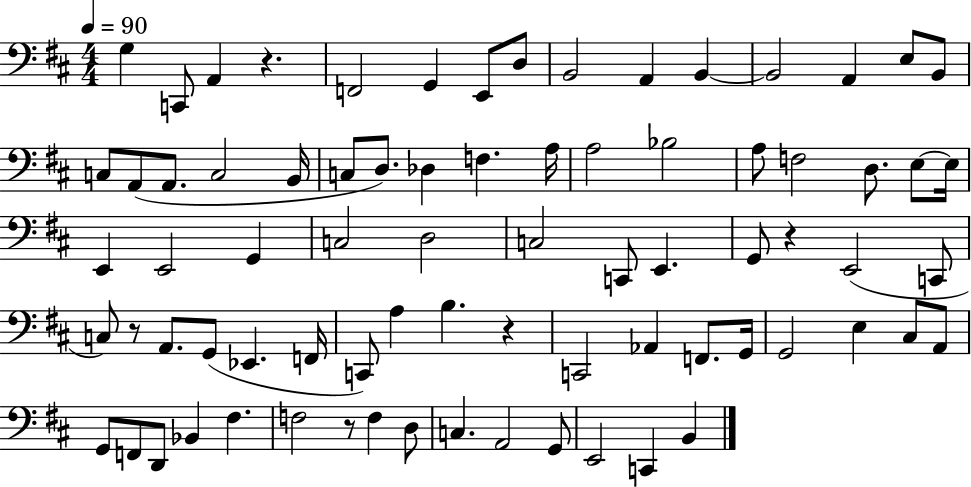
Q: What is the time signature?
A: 4/4